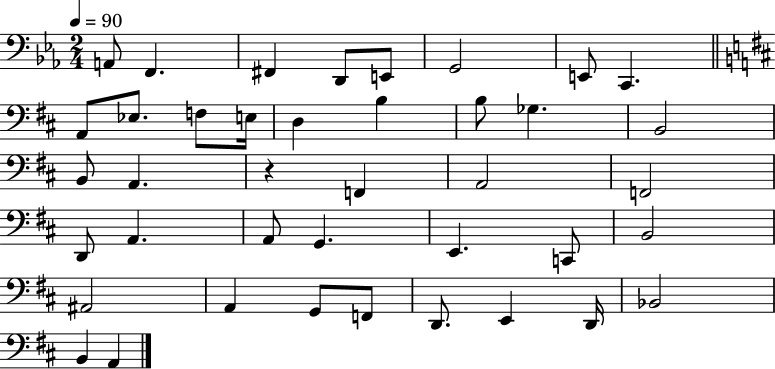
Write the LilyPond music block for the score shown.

{
  \clef bass
  \numericTimeSignature
  \time 2/4
  \key ees \major
  \tempo 4 = 90
  a,8 f,4. | fis,4 d,8 e,8 | g,2 | e,8 c,4. | \break \bar "||" \break \key b \minor a,8 ees8. f8 e16 | d4 b4 | b8 ges4. | b,2 | \break b,8 a,4. | r4 f,4 | a,2 | f,2 | \break d,8 a,4. | a,8 g,4. | e,4. c,8 | b,2 | \break ais,2 | a,4 g,8 f,8 | d,8. e,4 d,16 | bes,2 | \break b,4 a,4 | \bar "|."
}